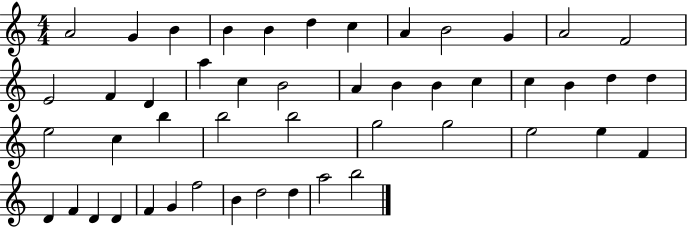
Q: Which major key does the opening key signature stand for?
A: C major